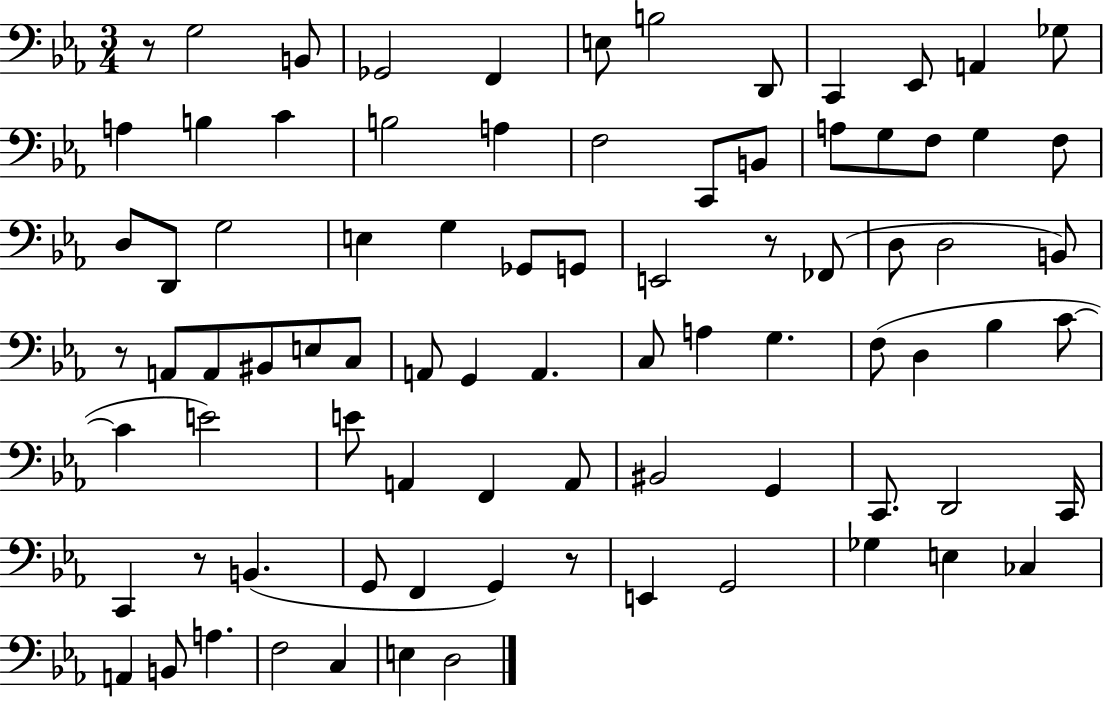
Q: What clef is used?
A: bass